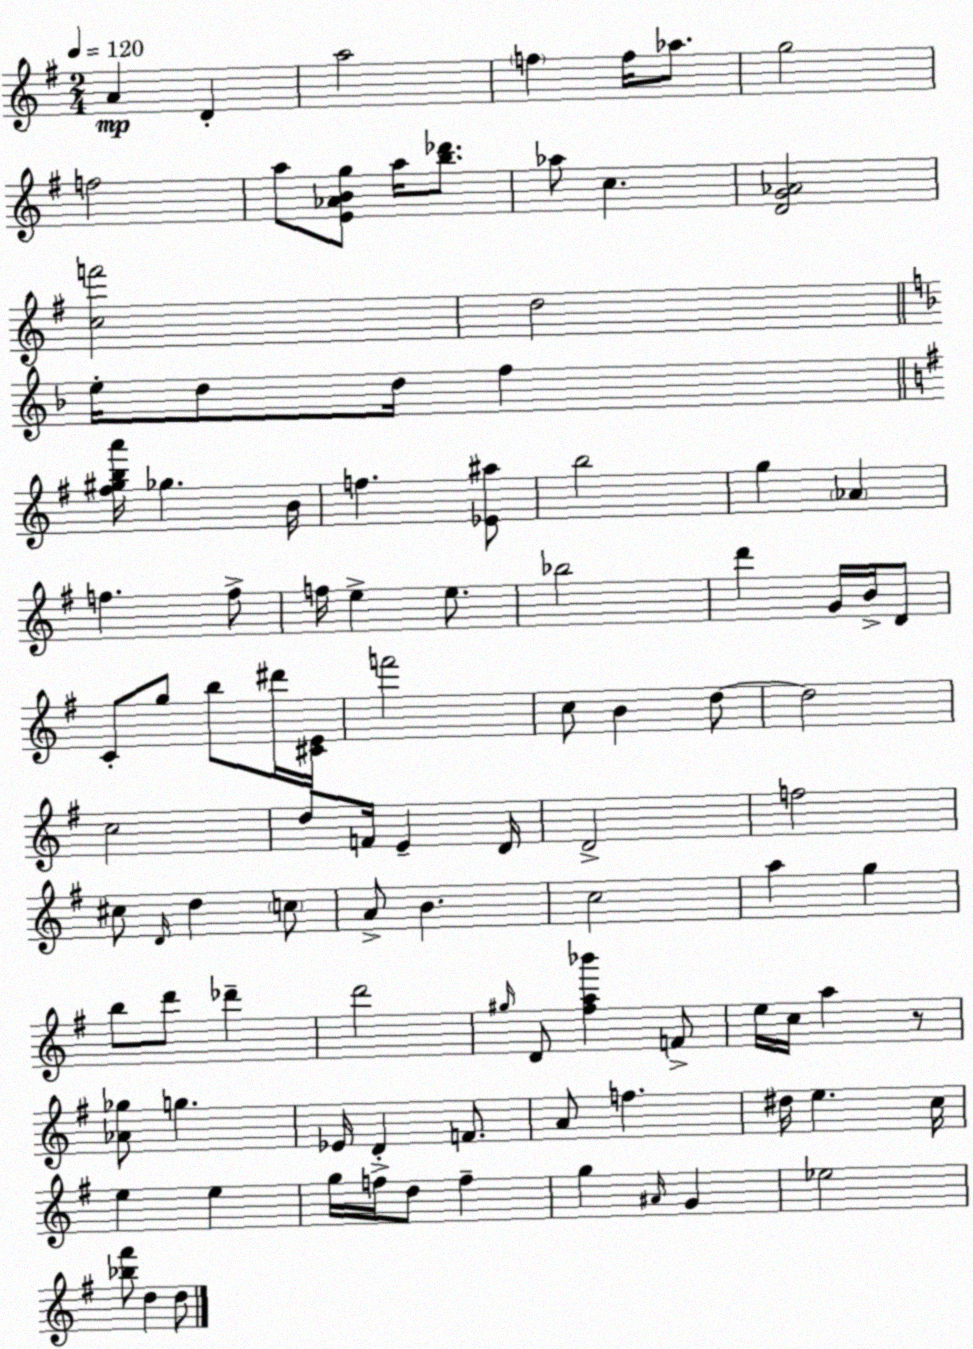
X:1
T:
M:2/4
L:1/8
Q:1/4=120
K:G
!mp!A2 .D2 | a4 | =f2 =f/2 _a3/2 | g4 |
=f4 | a [E_ABg] =a/2 [b_d']3/2 | _a c3 | [DG_A]4 |
[c=f']4 | d4 ||
K:F
.e/2 d d/2 f2 ||
K:Em
[f^gba']/2 _g3 B/2 | =f3 [_E^a] | b4 | g2 _A2 |
=f3 !accent!=f | =f/2 !accent!e2 e3/2 | _b4 | d'2 G/2 !accent!B/2 D |
.C g b ^d'/2 [^CE]/2 | =f'4 | c B2 d- | d4 |
c4 | d =F/2 !tenuto!E2 D/2 | !accent!D4 | =f4 |
^c {D/2} d2 =c | !accent!A B3 | c4 | a2 g2 |
b d' !tenuto!_d'2 | d'4 | {^g/2} D [fa_b']2 !accent!=F | e/2 c/2 a2 z |
[_A_g] =g3 | _E/2 .D2 =F3/2 | A =f3 | ^d/2 e3 c/2 |
e2 e2 | g/2 !accent!=f/2 d !tenuto!=f2 | g2 {^A/2} G2 | _e4 |
[_bf'] d2 d |]